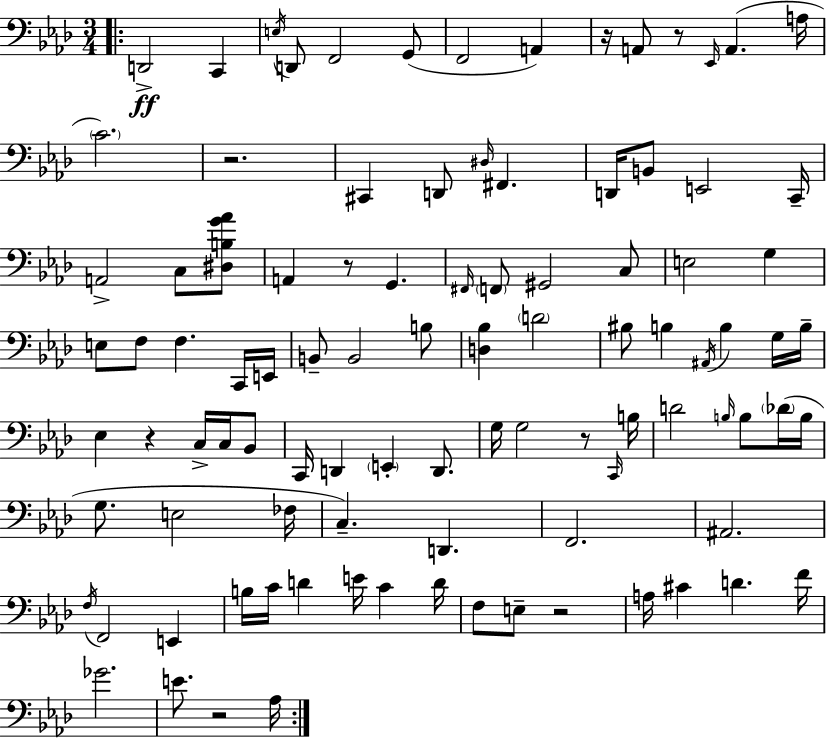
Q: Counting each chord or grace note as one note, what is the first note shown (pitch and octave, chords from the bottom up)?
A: D2